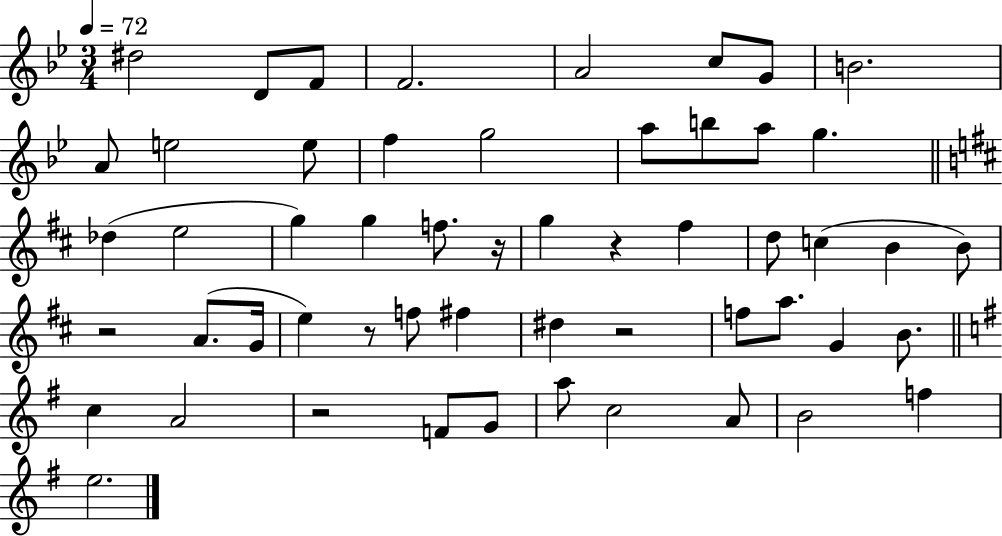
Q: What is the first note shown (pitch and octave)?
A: D#5